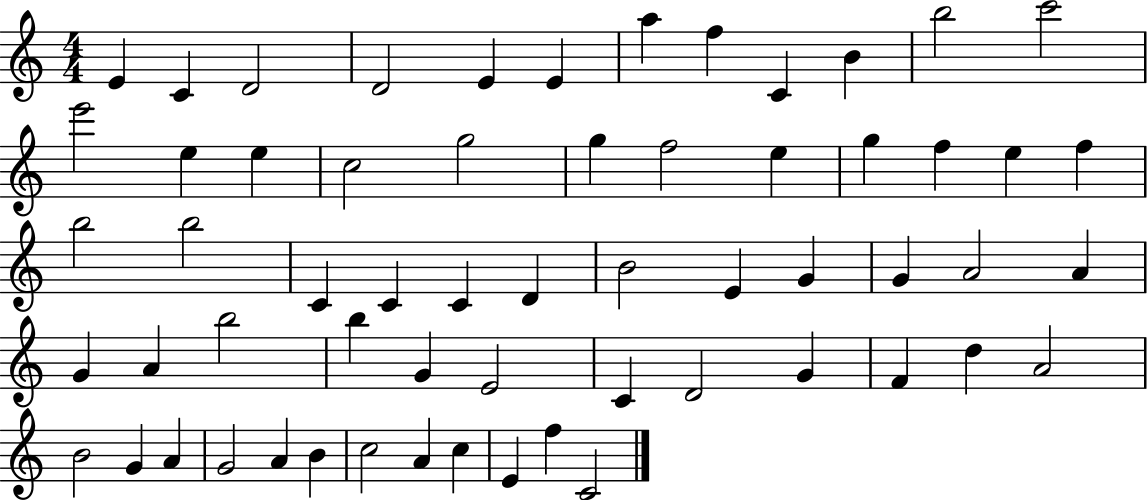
{
  \clef treble
  \numericTimeSignature
  \time 4/4
  \key c \major
  e'4 c'4 d'2 | d'2 e'4 e'4 | a''4 f''4 c'4 b'4 | b''2 c'''2 | \break e'''2 e''4 e''4 | c''2 g''2 | g''4 f''2 e''4 | g''4 f''4 e''4 f''4 | \break b''2 b''2 | c'4 c'4 c'4 d'4 | b'2 e'4 g'4 | g'4 a'2 a'4 | \break g'4 a'4 b''2 | b''4 g'4 e'2 | c'4 d'2 g'4 | f'4 d''4 a'2 | \break b'2 g'4 a'4 | g'2 a'4 b'4 | c''2 a'4 c''4 | e'4 f''4 c'2 | \break \bar "|."
}